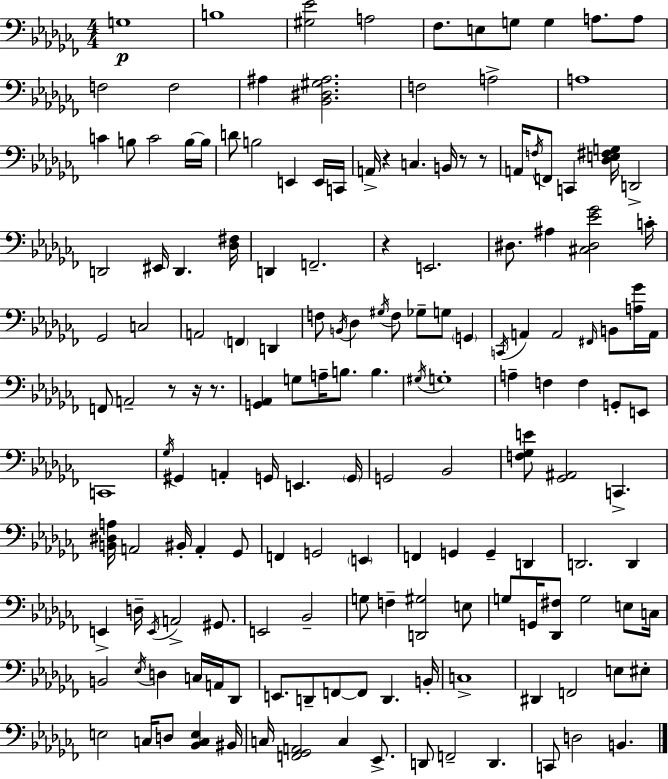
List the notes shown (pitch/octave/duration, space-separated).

G3/w B3/w [G#3,Eb4]/h A3/h Fb3/e. E3/e G3/e G3/q A3/e. A3/e F3/h F3/h A#3/q [Bb2,D#3,G#3,A#3]/h. F3/h A3/h A3/w C4/q B3/e C4/h B3/s B3/s D4/e B3/h E2/q E2/s C2/s A2/s R/q C3/q. B2/s R/e R/e A2/s {F3/s} F2/e C2/q [Db3,E3,F#3,G3]/s D2/h D2/h E#2/s D2/q. [Db3,F#3]/s D2/q F2/h. R/q E2/h. D#3/e. A#3/q [C#3,D#3,Eb4,Gb4]/h C4/s Gb2/h C3/h A2/h F2/q D2/q F3/e {B2/s} Db3/q {G#3/s} F3/e Gb3/e G3/e G2/q {C2/s} A2/q A2/h {F#2/s} B2/e [A3,Gb4]/s A2/s F2/e A2/h R/e R/s R/e. [G2,Ab2]/q G3/e A3/s B3/e. B3/q. {G#3/s} G3/w A3/q F3/q F3/q G2/e E2/e C2/w {Gb3/s} G#2/q A2/q G2/s E2/q. G2/s G2/h Bb2/h [F3,Gb3,E4]/e [Gb2,A#2]/h C2/q. [B2,D#3,A3]/s A2/h B#2/s A2/q Gb2/e F2/q G2/h E2/q F2/q G2/q G2/q D2/q D2/h. D2/q E2/q D3/s {E2/s} A2/h G#2/e. E2/h Bb2/h G3/e F3/q [D2,G#3]/h E3/e G3/e G2/s [Db2,F#3]/e G3/h E3/e C3/s B2/h {Eb3/s} D3/q C3/s A2/s Db2/e E2/e. D2/e F2/e F2/e D2/q. B2/s C3/w D#2/q F2/h E3/e E#3/e E3/h C3/s D3/e [Bb2,C3,E3]/q B#2/s C3/s [F2,Gb2,A2]/h C3/q Eb2/e. D2/e F2/h D2/q. C2/e D3/h B2/q.